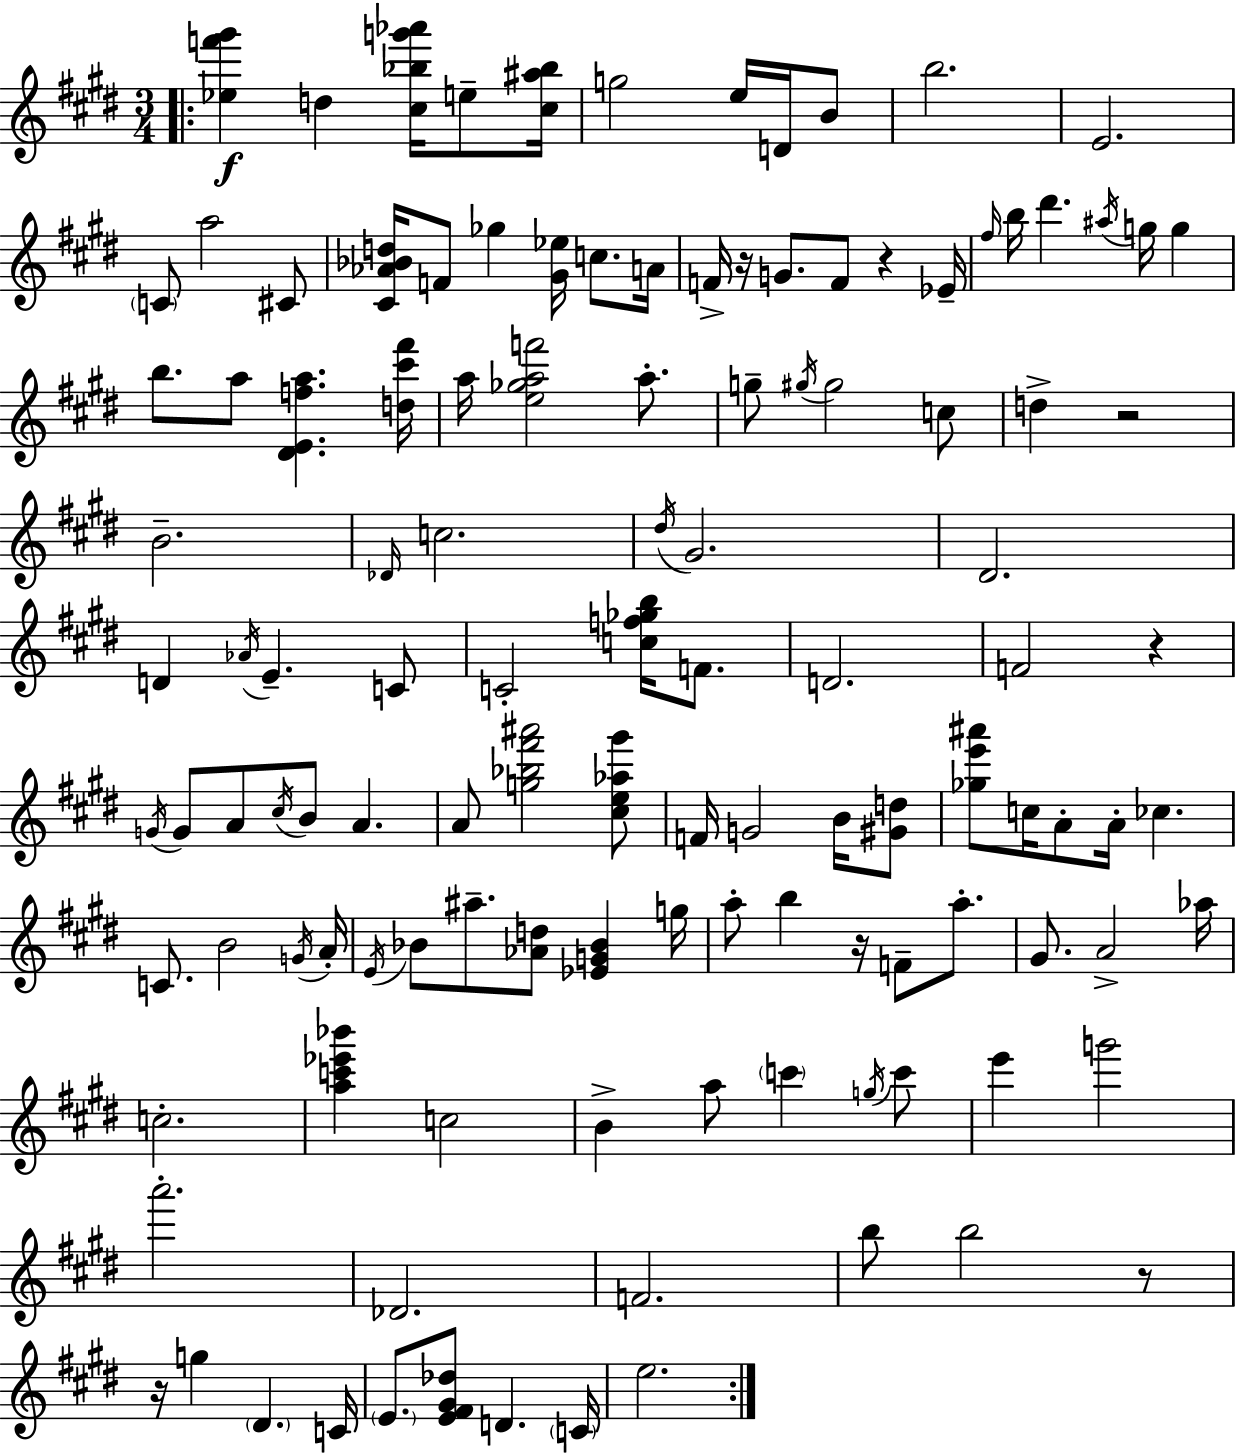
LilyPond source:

{
  \clef treble
  \numericTimeSignature
  \time 3/4
  \key e \major
  \repeat volta 2 { \bar ".|:" <ees'' f''' gis'''>4\f d''4 <cis'' bes'' g''' aes'''>16 e''8-- <cis'' ais'' bes''>16 | g''2 e''16 d'16 b'8 | b''2. | e'2. | \break \parenthesize c'8 a''2 cis'8 | <cis' aes' bes' d''>16 f'8 ges''4 <gis' ees''>16 c''8. a'16 | f'16-> r16 g'8. f'8 r4 ees'16-- | \grace { fis''16 } b''16 dis'''4. \acciaccatura { ais''16 } g''16 g''4 | \break b''8. a''8 <dis' e' f'' a''>4. <d'' cis''' fis'''>16 | a''16 <e'' ges'' a'' f'''>2 a''8.-. | g''8-- \acciaccatura { gis''16 } gis''2 c''8 | d''4-> r2 | \break b'2.-- | \grace { des'16 } c''2. | \acciaccatura { dis''16 } gis'2. | dis'2. | \break d'4 \acciaccatura { aes'16 } e'4.-- c'8 | c'2-. <c'' f'' ges'' b''>16 f'8. | d'2. | f'2 r4 | \break \acciaccatura { g'16 } g'8 a'8 \acciaccatura { cis''16 } b'8 a'4. | a'8 <g'' bes'' fis''' ais'''>2 <cis'' e'' aes'' gis'''>8 | f'16 g'2 b'16 <gis' d''>8 | <ges'' e''' ais'''>8 c''16 a'8-. a'16-. ces''4. | \break c'8. b'2 \acciaccatura { g'16 } a'16-. | \acciaccatura { e'16 } bes'8 ais''8.-- <aes' d''>8 <ees' g' bes'>4 g''16 | a''8-. b''4 r16 f'8-- a''8.-. | gis'8. a'2-> aes''16 | \break c''2.-. | <a'' c''' ees''' bes'''>4 c''2 | b'4-> a''8 \parenthesize c'''4 \acciaccatura { g''16 } c'''8 | e'''4 g'''2 | \break a'''2.-. | des'2. | f'2. | b''8 b''2 r8 | \break r16 g''4 \parenthesize dis'4. c'16 | \parenthesize e'8. <e' fis' gis' des''>8 d'4. \parenthesize c'16 | e''2. | }
}